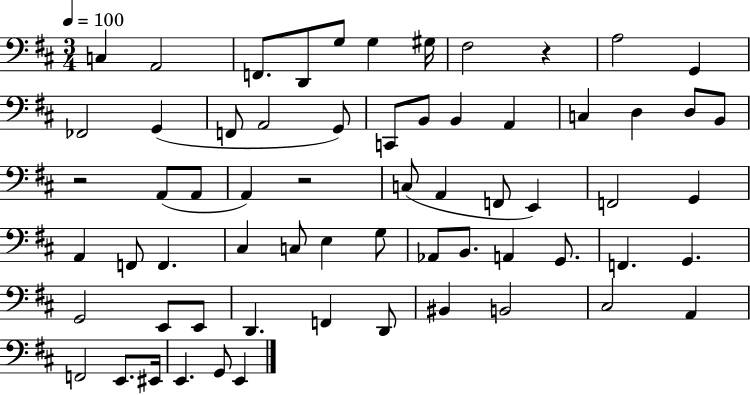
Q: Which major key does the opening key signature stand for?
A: D major